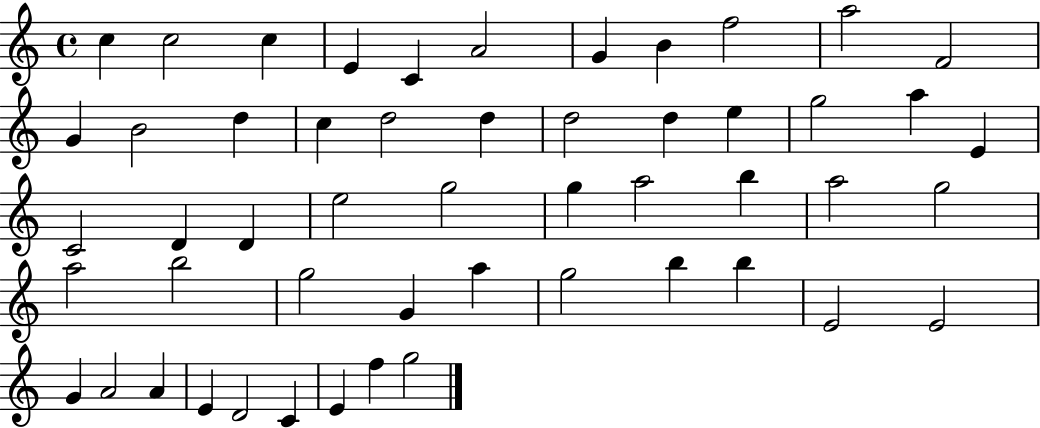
{
  \clef treble
  \time 4/4
  \defaultTimeSignature
  \key c \major
  c''4 c''2 c''4 | e'4 c'4 a'2 | g'4 b'4 f''2 | a''2 f'2 | \break g'4 b'2 d''4 | c''4 d''2 d''4 | d''2 d''4 e''4 | g''2 a''4 e'4 | \break c'2 d'4 d'4 | e''2 g''2 | g''4 a''2 b''4 | a''2 g''2 | \break a''2 b''2 | g''2 g'4 a''4 | g''2 b''4 b''4 | e'2 e'2 | \break g'4 a'2 a'4 | e'4 d'2 c'4 | e'4 f''4 g''2 | \bar "|."
}